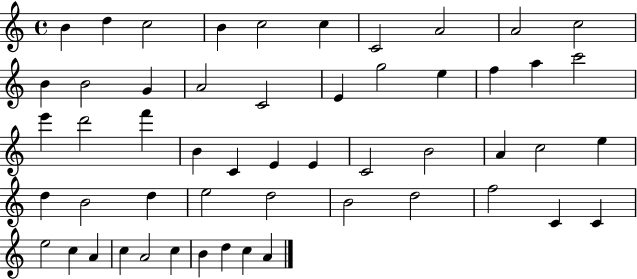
B4/q D5/q C5/h B4/q C5/h C5/q C4/h A4/h A4/h C5/h B4/q B4/h G4/q A4/h C4/h E4/q G5/h E5/q F5/q A5/q C6/h E6/q D6/h F6/q B4/q C4/q E4/q E4/q C4/h B4/h A4/q C5/h E5/q D5/q B4/h D5/q E5/h D5/h B4/h D5/h F5/h C4/q C4/q E5/h C5/q A4/q C5/q A4/h C5/q B4/q D5/q C5/q A4/q